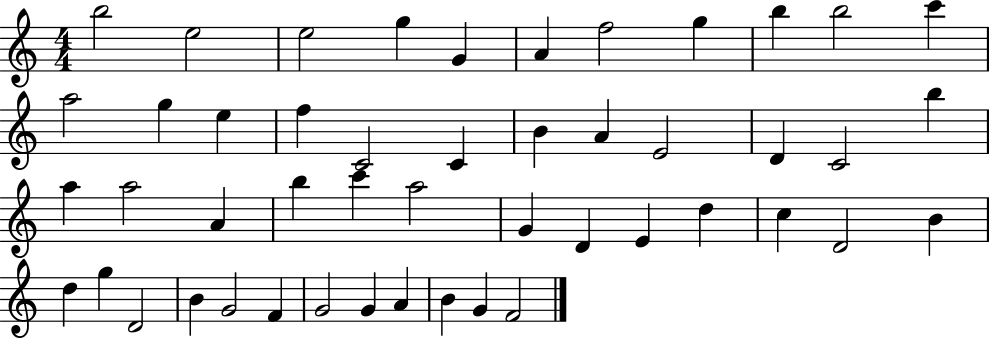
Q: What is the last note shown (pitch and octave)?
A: F4